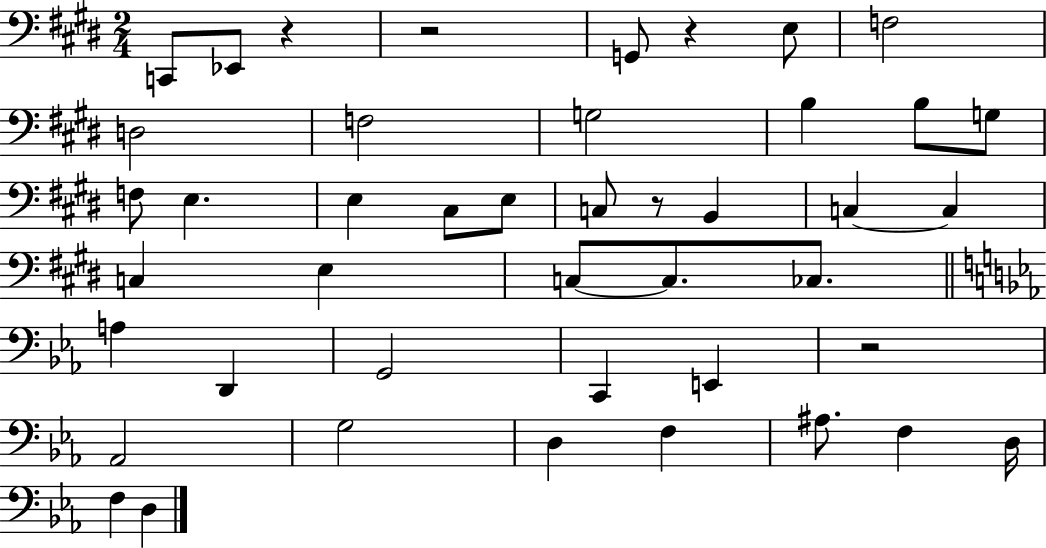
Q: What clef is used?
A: bass